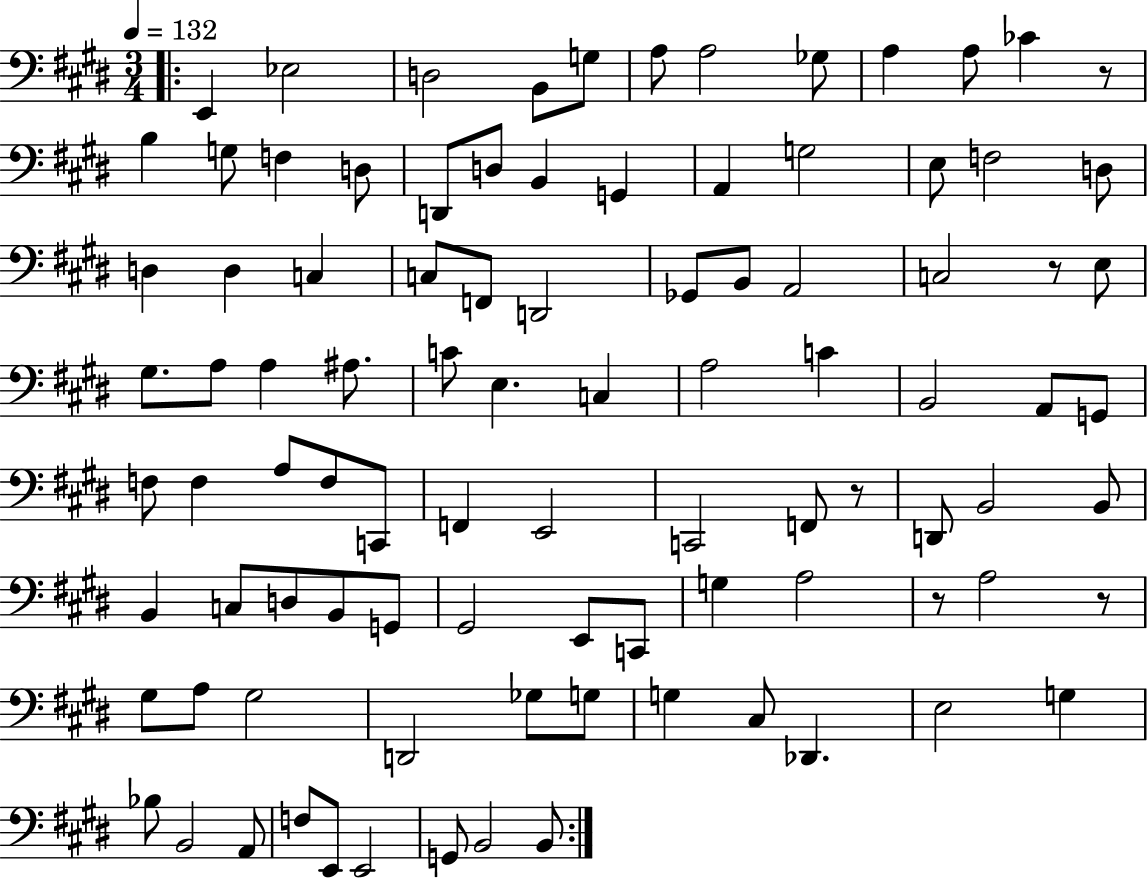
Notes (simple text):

E2/q Eb3/h D3/h B2/e G3/e A3/e A3/h Gb3/e A3/q A3/e Cb4/q R/e B3/q G3/e F3/q D3/e D2/e D3/e B2/q G2/q A2/q G3/h E3/e F3/h D3/e D3/q D3/q C3/q C3/e F2/e D2/h Gb2/e B2/e A2/h C3/h R/e E3/e G#3/e. A3/e A3/q A#3/e. C4/e E3/q. C3/q A3/h C4/q B2/h A2/e G2/e F3/e F3/q A3/e F3/e C2/e F2/q E2/h C2/h F2/e R/e D2/e B2/h B2/e B2/q C3/e D3/e B2/e G2/e G#2/h E2/e C2/e G3/q A3/h R/e A3/h R/e G#3/e A3/e G#3/h D2/h Gb3/e G3/e G3/q C#3/e Db2/q. E3/h G3/q Bb3/e B2/h A2/e F3/e E2/e E2/h G2/e B2/h B2/e